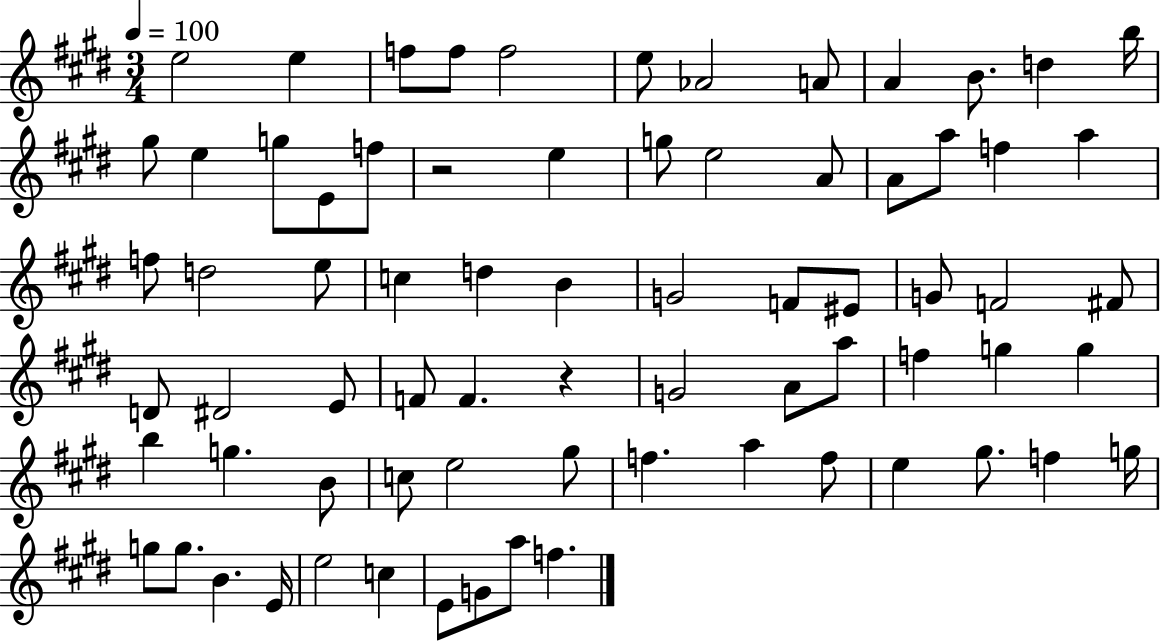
E5/h E5/q F5/e F5/e F5/h E5/e Ab4/h A4/e A4/q B4/e. D5/q B5/s G#5/e E5/q G5/e E4/e F5/e R/h E5/q G5/e E5/h A4/e A4/e A5/e F5/q A5/q F5/e D5/h E5/e C5/q D5/q B4/q G4/h F4/e E#4/e G4/e F4/h F#4/e D4/e D#4/h E4/e F4/e F4/q. R/q G4/h A4/e A5/e F5/q G5/q G5/q B5/q G5/q. B4/e C5/e E5/h G#5/e F5/q. A5/q F5/e E5/q G#5/e. F5/q G5/s G5/e G5/e. B4/q. E4/s E5/h C5/q E4/e G4/e A5/e F5/q.